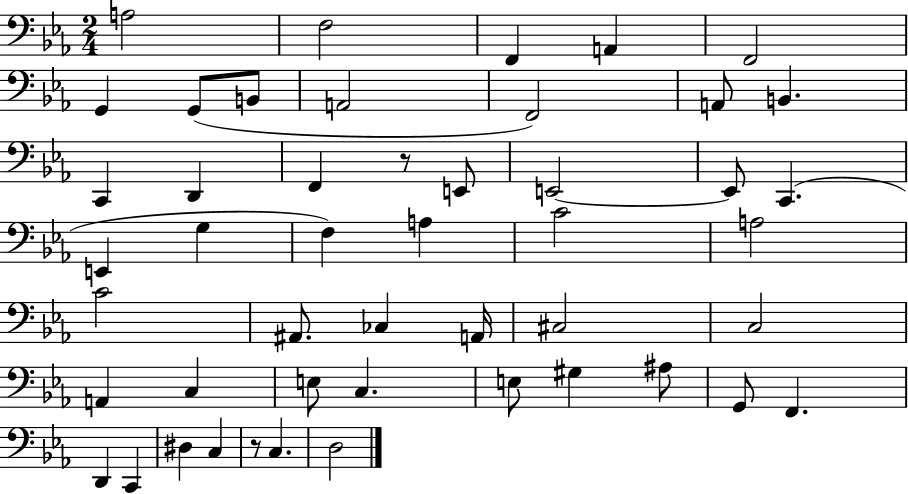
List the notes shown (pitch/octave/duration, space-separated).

A3/h F3/h F2/q A2/q F2/h G2/q G2/e B2/e A2/h F2/h A2/e B2/q. C2/q D2/q F2/q R/e E2/e E2/h E2/e C2/q. E2/q G3/q F3/q A3/q C4/h A3/h C4/h A#2/e. Cb3/q A2/s C#3/h C3/h A2/q C3/q E3/e C3/q. E3/e G#3/q A#3/e G2/e F2/q. D2/q C2/q D#3/q C3/q R/e C3/q. D3/h